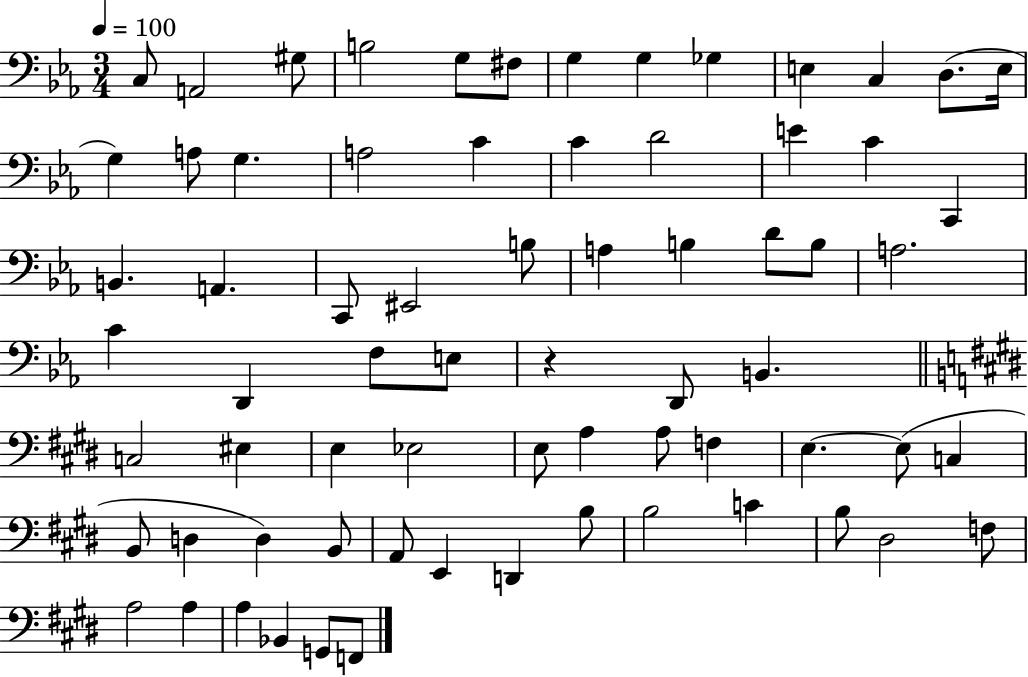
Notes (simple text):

C3/e A2/h G#3/e B3/h G3/e F#3/e G3/q G3/q Gb3/q E3/q C3/q D3/e. E3/s G3/q A3/e G3/q. A3/h C4/q C4/q D4/h E4/q C4/q C2/q B2/q. A2/q. C2/e E#2/h B3/e A3/q B3/q D4/e B3/e A3/h. C4/q D2/q F3/e E3/e R/q D2/e B2/q. C3/h E#3/q E3/q Eb3/h E3/e A3/q A3/e F3/q E3/q. E3/e C3/q B2/e D3/q D3/q B2/e A2/e E2/q D2/q B3/e B3/h C4/q B3/e D#3/h F3/e A3/h A3/q A3/q Bb2/q G2/e F2/e